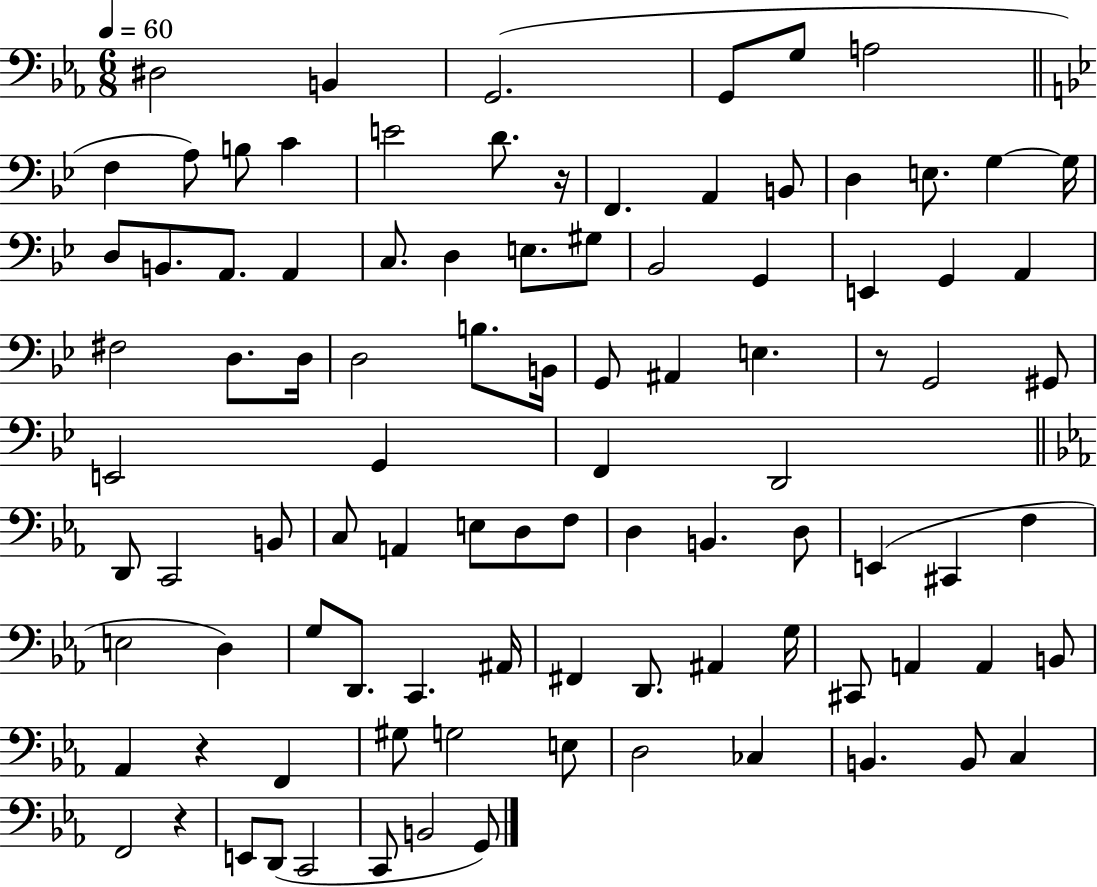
{
  \clef bass
  \numericTimeSignature
  \time 6/8
  \key ees \major
  \tempo 4 = 60
  dis2 b,4 | g,2.( | g,8 g8 a2 | \bar "||" \break \key g \minor f4 a8) b8 c'4 | e'2 d'8. r16 | f,4. a,4 b,8 | d4 e8. g4~ g16 | \break d8 b,8. a,8. a,4 | c8. d4 e8. gis8 | bes,2 g,4 | e,4 g,4 a,4 | \break fis2 d8. d16 | d2 b8. b,16 | g,8 ais,4 e4. | r8 g,2 gis,8 | \break e,2 g,4 | f,4 d,2 | \bar "||" \break \key c \minor d,8 c,2 b,8 | c8 a,4 e8 d8 f8 | d4 b,4. d8 | e,4( cis,4 f4 | \break e2 d4) | g8 d,8. c,4. ais,16 | fis,4 d,8. ais,4 g16 | cis,8 a,4 a,4 b,8 | \break aes,4 r4 f,4 | gis8 g2 e8 | d2 ces4 | b,4. b,8 c4 | \break f,2 r4 | e,8 d,8( c,2 | c,8 b,2 g,8) | \bar "|."
}